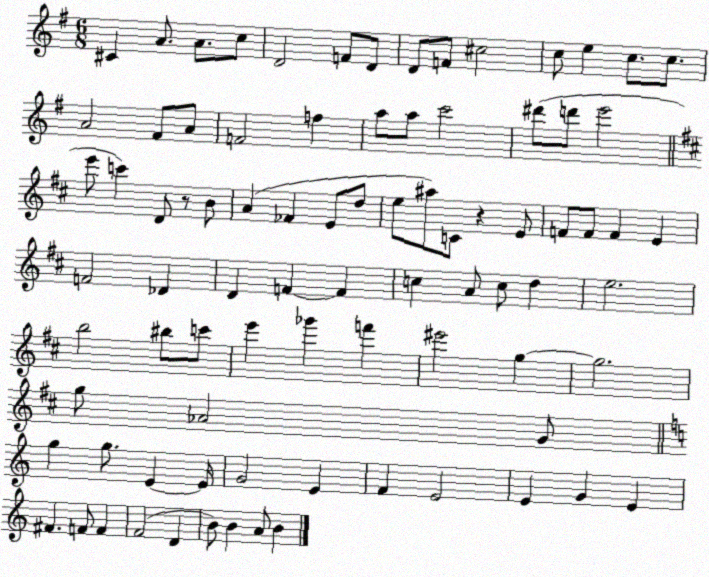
X:1
T:
M:6/8
L:1/8
K:G
^C2 A3/2 A3/2 =c | D4 =F D | D =F ^c4 | c e2 c3/2 c3/2 |
A4 F A | =F4 =f2 | a a c'4 | (^d' =d' e'4 ||
K:D
e' =c'2) D z B | (A2 _F2 E d | e ^a) =C z2 E | =F =F =F2 E2 |
=F4 _D2 | D2 =F2- =F2 | =c2 A =c d2 | e6 |
b4 ^b =c' | e'2 _g'2 =f'2 | ^e'4 g2- | g6 |
g _A4 G ||
K:C
g2 g3/2 E2- E/2 | G4 E2 | F2 E4 | E2 G2 E2 |
^F3 =F =F2 | (F4 D2 | B) B2 A B2 |]